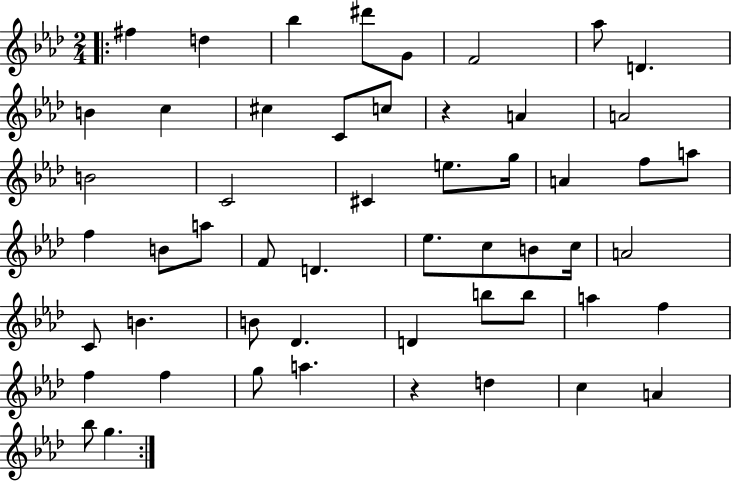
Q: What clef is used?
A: treble